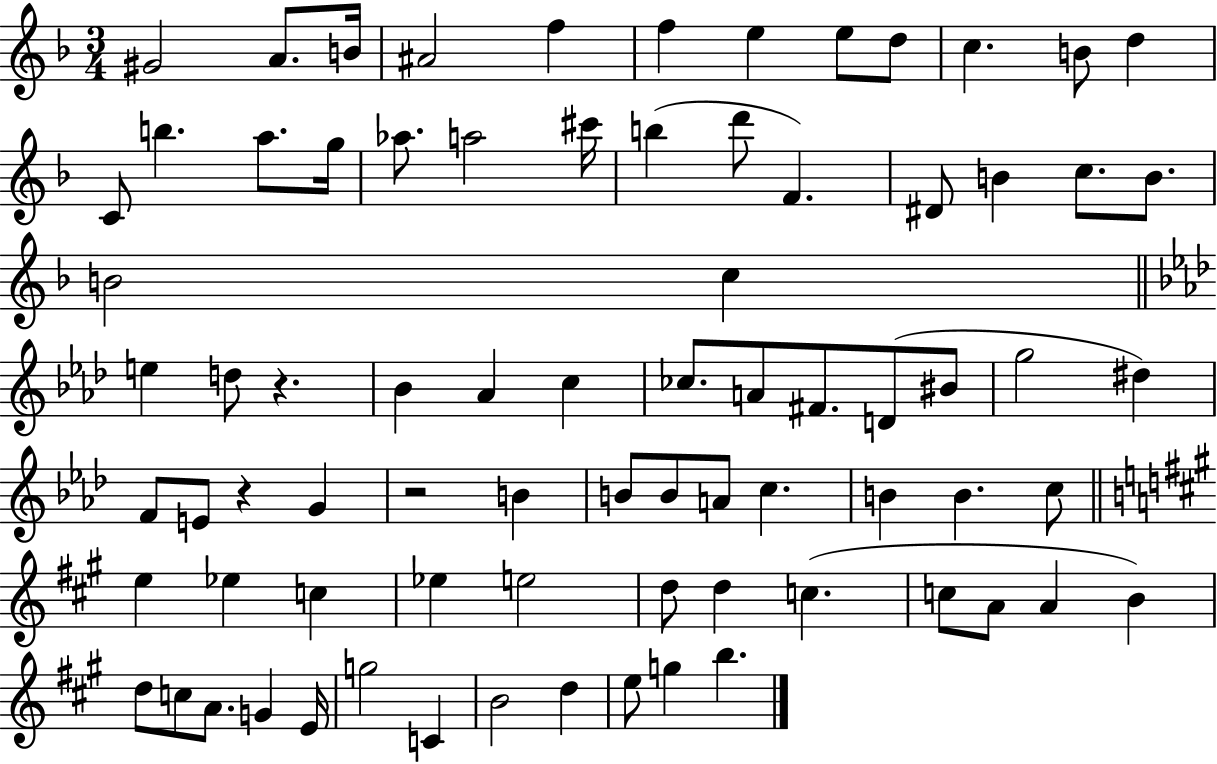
X:1
T:
M:3/4
L:1/8
K:F
^G4 A3/2 =B/2 | ^A4 f2 | f2 e2 e d | c3 =B d2 |
C =b3 a3/2 g/2 | _a3/2 =a4 ^c'/2 | (=b2 d' F3) | ^D =B2 c3/2 =B3/2 |
=B4 c2 ||
K:Ab
=e2 =d z3 | B2 A2 c2 | _c3/2 =A ^F3/2 (=D ^B | g4 ^d2) |
F =E z2 G2 | z4 =B2 | =B =B =A c3 | =B2 =B3 c ||
K:A
e2 _e2 =c2 | _e2 =e4 | d d2 (=c3 | =c A A2 B2) |
d =c A3/2 =G2 E/2 | =g4 =C2 | B4 d2 | e =g2 b3 |]